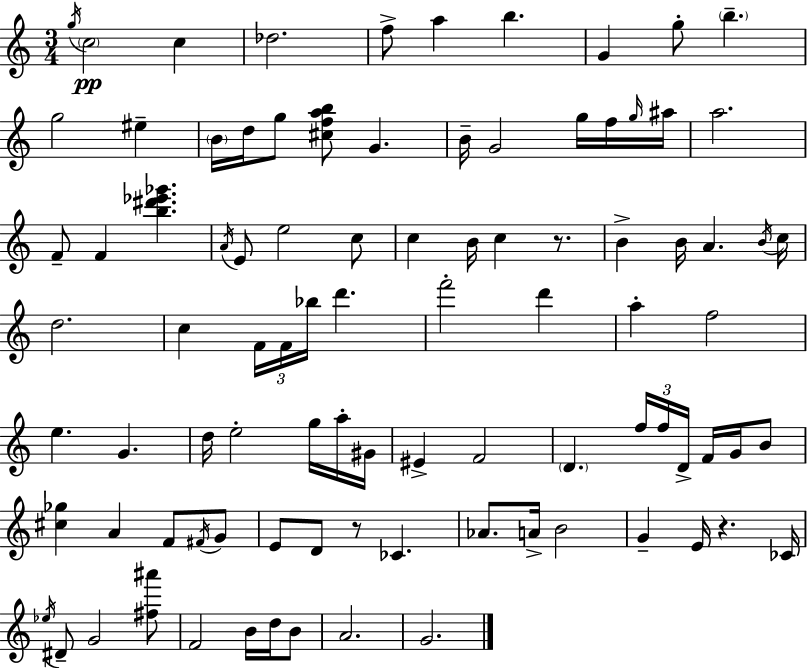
{
  \clef treble
  \numericTimeSignature
  \time 3/4
  \key c \major
  \acciaccatura { g''16 }\pp \parenthesize c''2 c''4 | des''2. | f''8-> a''4 b''4. | g'4 g''8-. \parenthesize b''4.-- | \break g''2 eis''4-- | \parenthesize b'16 d''16 g''8 <cis'' f'' a'' b''>8 g'4. | b'16-- g'2 g''16 f''16 \grace { g''16 } ais''16 | a''2. | \break f'8-- f'4 <b'' dis''' ees''' ges'''>4. | \acciaccatura { a'16 } e'8 e''2 c''8 | c''4 b'16 c''4 r8. | b'4-> b'16 a'4. \acciaccatura { b'16 } c''16 | \break d''2. | c''4 \tuplet 3/2 { f'16 f'16 bes''16 } d'''4. | f'''2-. d'''4 | a''4-. f''2 | \break e''4. g'4. | d''16 e''2-. g''16 a''16-. gis'16 | eis'4-> f'2 | \parenthesize d'4. \tuplet 3/2 { f''16 f''16 d'16-> } f'16 g'16 b'8 | \break <cis'' ges''>4 a'4 f'8 \acciaccatura { fis'16 } g'8 | e'8 d'8 r8 ces'4. | aes'8. a'16-> b'2 | g'4-- e'16 r4. ces'16 | \break \acciaccatura { ees''16 } dis'8-- g'2 <fis'' ais'''>8 | f'2 b'16 d''16 b'8 | a'2. | g'2. | \break \bar "|."
}